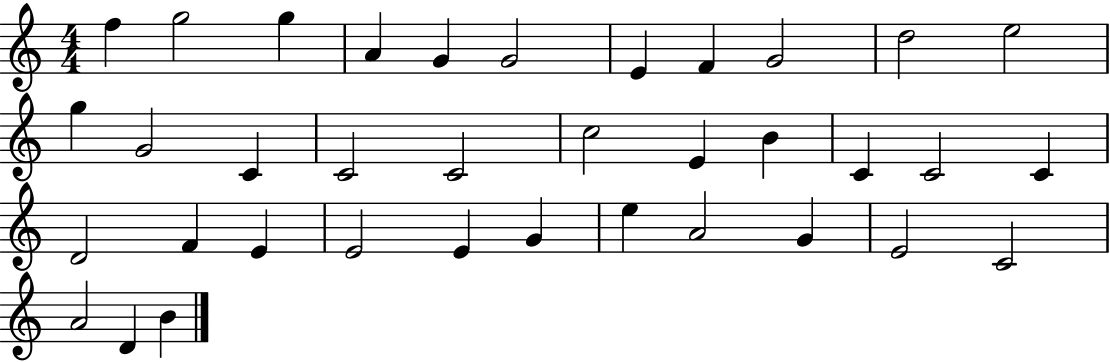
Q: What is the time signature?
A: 4/4